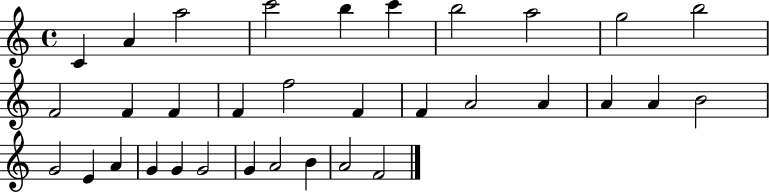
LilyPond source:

{
  \clef treble
  \time 4/4
  \defaultTimeSignature
  \key c \major
  c'4 a'4 a''2 | c'''2 b''4 c'''4 | b''2 a''2 | g''2 b''2 | \break f'2 f'4 f'4 | f'4 f''2 f'4 | f'4 a'2 a'4 | a'4 a'4 b'2 | \break g'2 e'4 a'4 | g'4 g'4 g'2 | g'4 a'2 b'4 | a'2 f'2 | \break \bar "|."
}